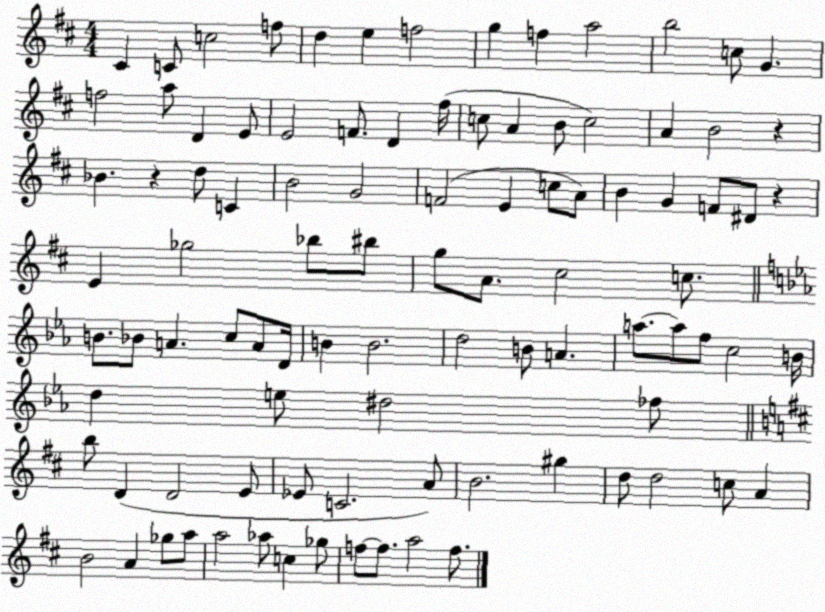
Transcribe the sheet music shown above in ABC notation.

X:1
T:
M:4/4
L:1/8
K:D
C2 =C =c4 =f | d2 e2 =f4 | g2 =f2 a4 | b4 =c G3 |
=f4 a D2 E | E4 =F3/2 D2 (^f/2 | =c A2 B =c4) | A2 B4 z2 |
_B3 z2 d =C2 | B4 G4 | (=F4 E2 =c A) | B2 G2 =F ^D z2 |
E2 _g4 _b ^b | g A3/2 c4 =c3/2 ||
K:Eb
=B3/2 _B =A3 c =A D/2 | =B2 =B6 | d4 =B =A3 | =a3/2- =a f c4 =B/2 |
d2 =e ^d4 _f ||
K:Bm
b (D2 D4 E | _E =C6 A) | B6 ^g2 | d d4 =c A2 |
B4 A2 _g a | a4 _a =c2 _g | =f- =f3/2 a4 =f3/2 |]